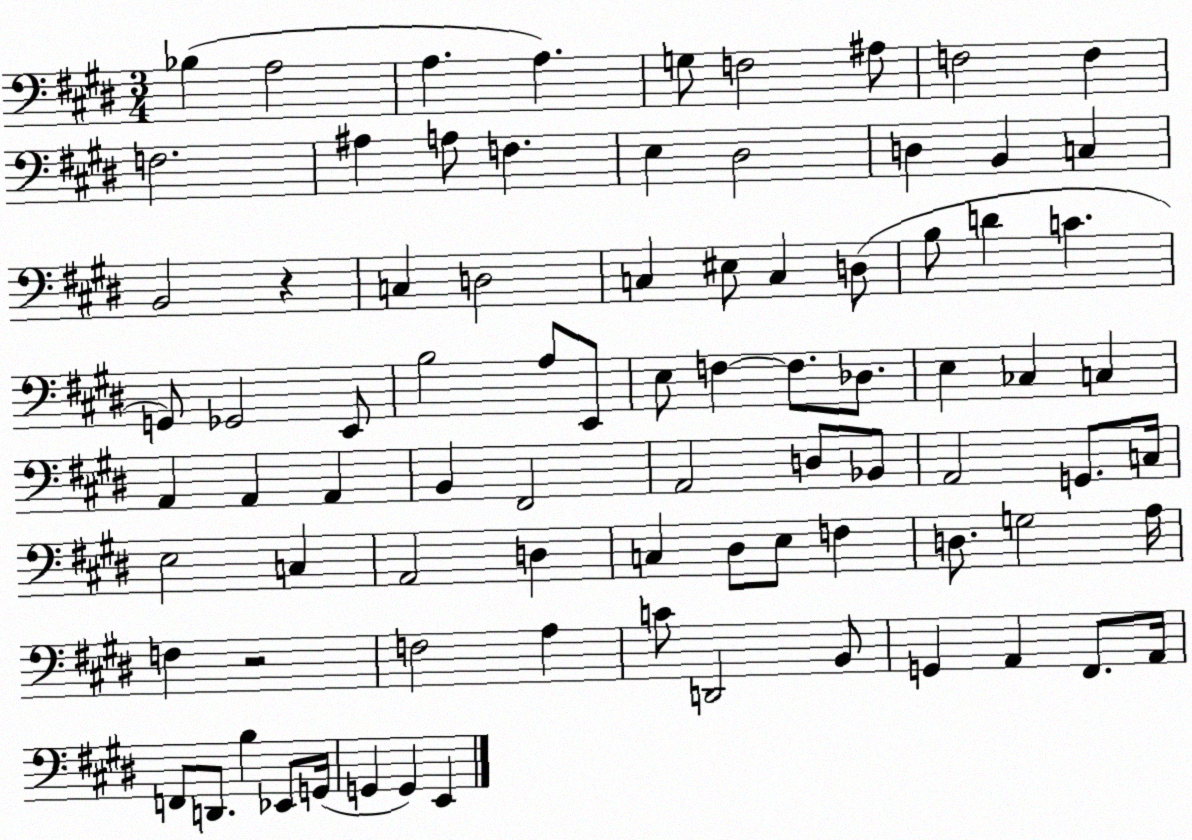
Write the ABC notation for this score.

X:1
T:
M:3/4
L:1/8
K:E clef=bass
(_B,2 A,4 | A,3 A,3) | =G, =F,4 ^A, | =F,4 =F,2 |
=F,6 | ^A,2 =A, =F,3 | E,2 D,4 | =D,2 B,,2 =C,2 |
B,,4 z2 | =C,2 =D,4 | =C,2 ^E, =C,2 (=D, | B, =D2 =C3 |
=G,,) _G,,4 E,, | B,4 A, E,, | E, =F,2- =F,3/2 _D,3/2 | E,2 _C,2 =C,2 |
A,,2 A,,2 A,,2 | B,,2 F,,4 | A,,4 =D, _B,, | A,,4 =G,,3/2 =C,/2 |
E,4 =C,2 | A,,4 =D,2 | =C,2 D, E, =F,2 | =D,3/2 =G,4 A,/2 |
=F,2 z4 | =F,4 A,2 | =C =D,,4 B,, | =G,,2 A,,2 F,,3/2 A,,/2 |
=F,, =D,,3/2 B,2 _E,, (=G,,/2 | =G,,2 =G,,2) E,,2 |]